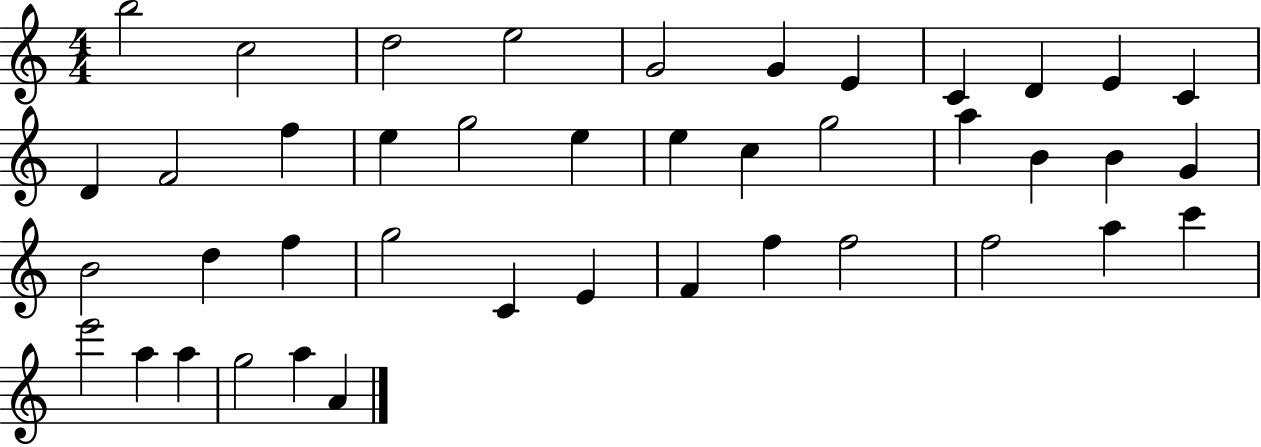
X:1
T:
M:4/4
L:1/8
K:C
b4 c4 | d4 e4 | G4 G2 E2 | C2 D2 E2 C2 |
D2 F4 f2 | e2 g4 e2 | e2 c2 g4 | a2 B2 B2 G2 |
B4 d2 f2 | g4 C2 E2 | F2 f2 f4 | f4 a2 c'2 |
e'4 a2 a2 | g4 a2 A2 |]